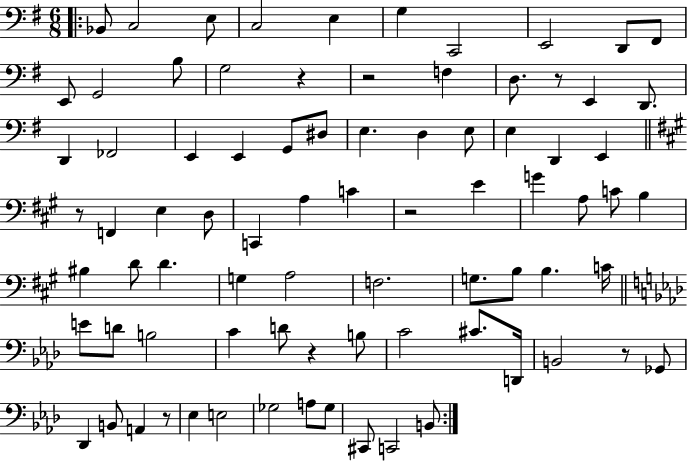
Bb2/e C3/h E3/e C3/h E3/q G3/q C2/h E2/h D2/e F#2/e E2/e G2/h B3/e G3/h R/q R/h F3/q D3/e. R/e E2/q D2/e. D2/q Fb2/h E2/q E2/q G2/e D#3/e E3/q. D3/q E3/e E3/q D2/q E2/q R/e F2/q E3/q D3/e C2/q A3/q C4/q R/h E4/q G4/q A3/e C4/e B3/q B#3/q D4/e D4/q. G3/q A3/h F3/h. G3/e. B3/e B3/q. C4/s E4/e D4/e B3/h C4/q D4/e R/q B3/e C4/h C#4/e. D2/s B2/h R/e Gb2/e Db2/q B2/e A2/q R/e Eb3/q E3/h Gb3/h A3/e Gb3/e C#2/e C2/h B2/e